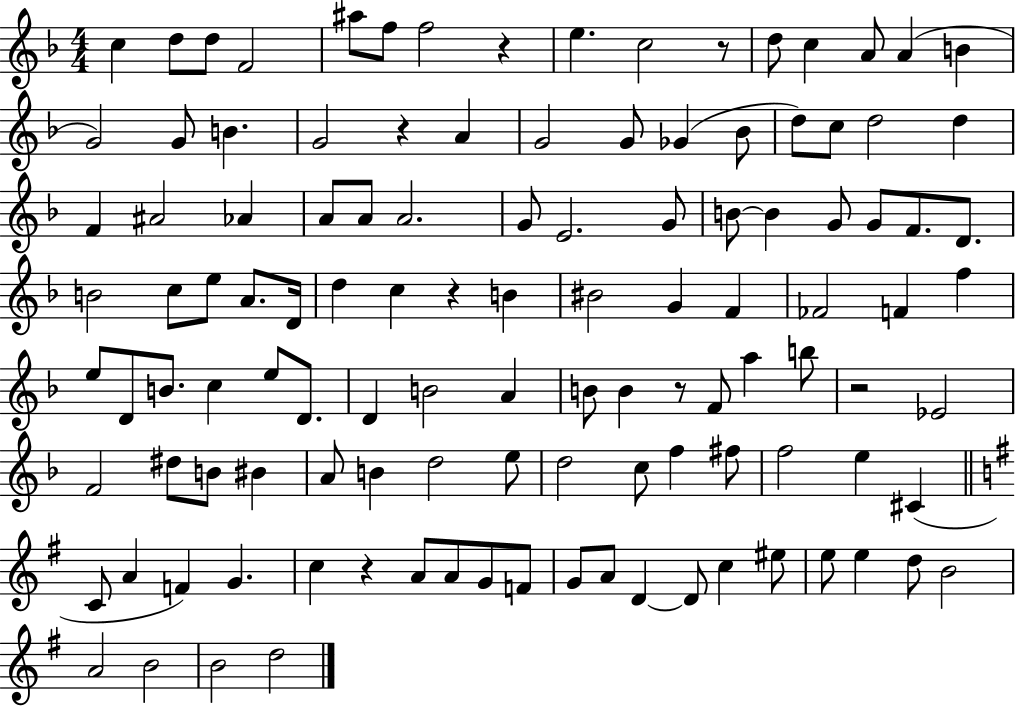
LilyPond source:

{
  \clef treble
  \numericTimeSignature
  \time 4/4
  \key f \major
  c''4 d''8 d''8 f'2 | ais''8 f''8 f''2 r4 | e''4. c''2 r8 | d''8 c''4 a'8 a'4( b'4 | \break g'2) g'8 b'4. | g'2 r4 a'4 | g'2 g'8 ges'4( bes'8 | d''8) c''8 d''2 d''4 | \break f'4 ais'2 aes'4 | a'8 a'8 a'2. | g'8 e'2. g'8 | b'8~ b'4 g'8 g'8 f'8. d'8. | \break b'2 c''8 e''8 a'8. d'16 | d''4 c''4 r4 b'4 | bis'2 g'4 f'4 | fes'2 f'4 f''4 | \break e''8 d'8 b'8. c''4 e''8 d'8. | d'4 b'2 a'4 | b'8 b'4 r8 f'8 a''4 b''8 | r2 ees'2 | \break f'2 dis''8 b'8 bis'4 | a'8 b'4 d''2 e''8 | d''2 c''8 f''4 fis''8 | f''2 e''4 cis'4( | \break \bar "||" \break \key g \major c'8 a'4 f'4) g'4. | c''4 r4 a'8 a'8 g'8 f'8 | g'8 a'8 d'4~ d'8 c''4 eis''8 | e''8 e''4 d''8 b'2 | \break a'2 b'2 | b'2 d''2 | \bar "|."
}